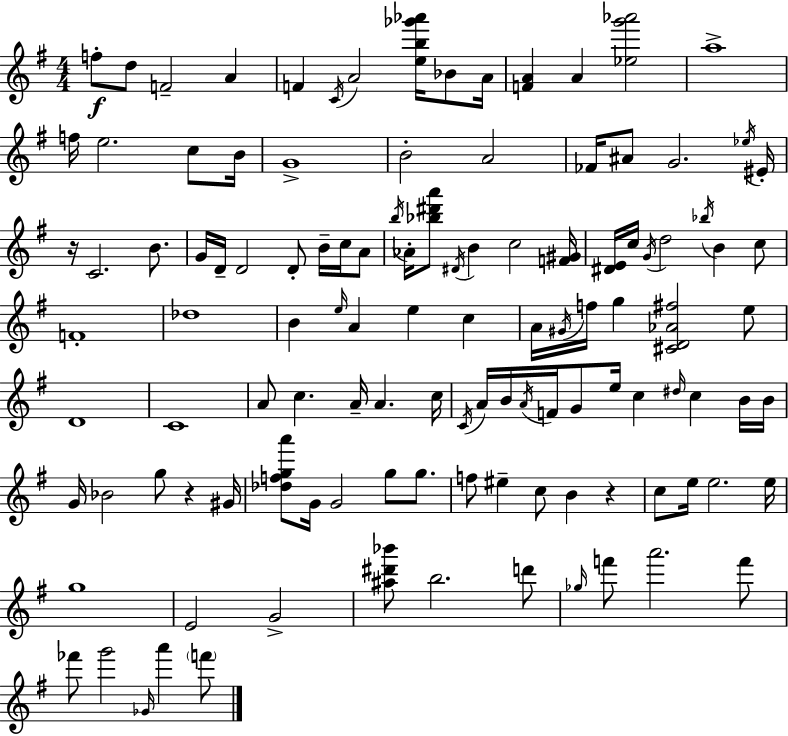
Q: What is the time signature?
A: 4/4